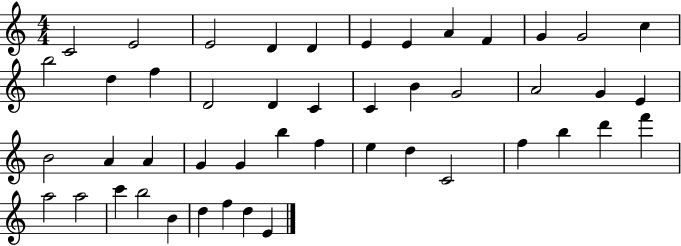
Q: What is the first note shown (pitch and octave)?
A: C4